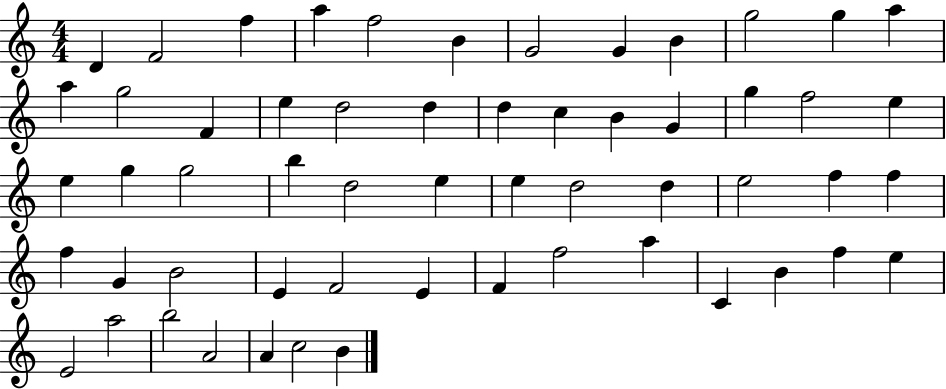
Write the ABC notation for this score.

X:1
T:
M:4/4
L:1/8
K:C
D2 F4 f2 | a2 f4 B2 | G4 G2 B2 | g4 g2 a2 |
a2 g4 F2 | e2 d4 d2 | d2 c2 B2 G2 | g2 f4 e2 |
e2 g2 g4 | b2 d4 e2 | e2 d4 d2 | e4 f2 f2 |
f2 G2 B4 | E2 F4 E2 | F2 f4 a2 | C2 B2 f2 e2 |
E4 a4 | b4 A4 | A2 c4 B2 |]